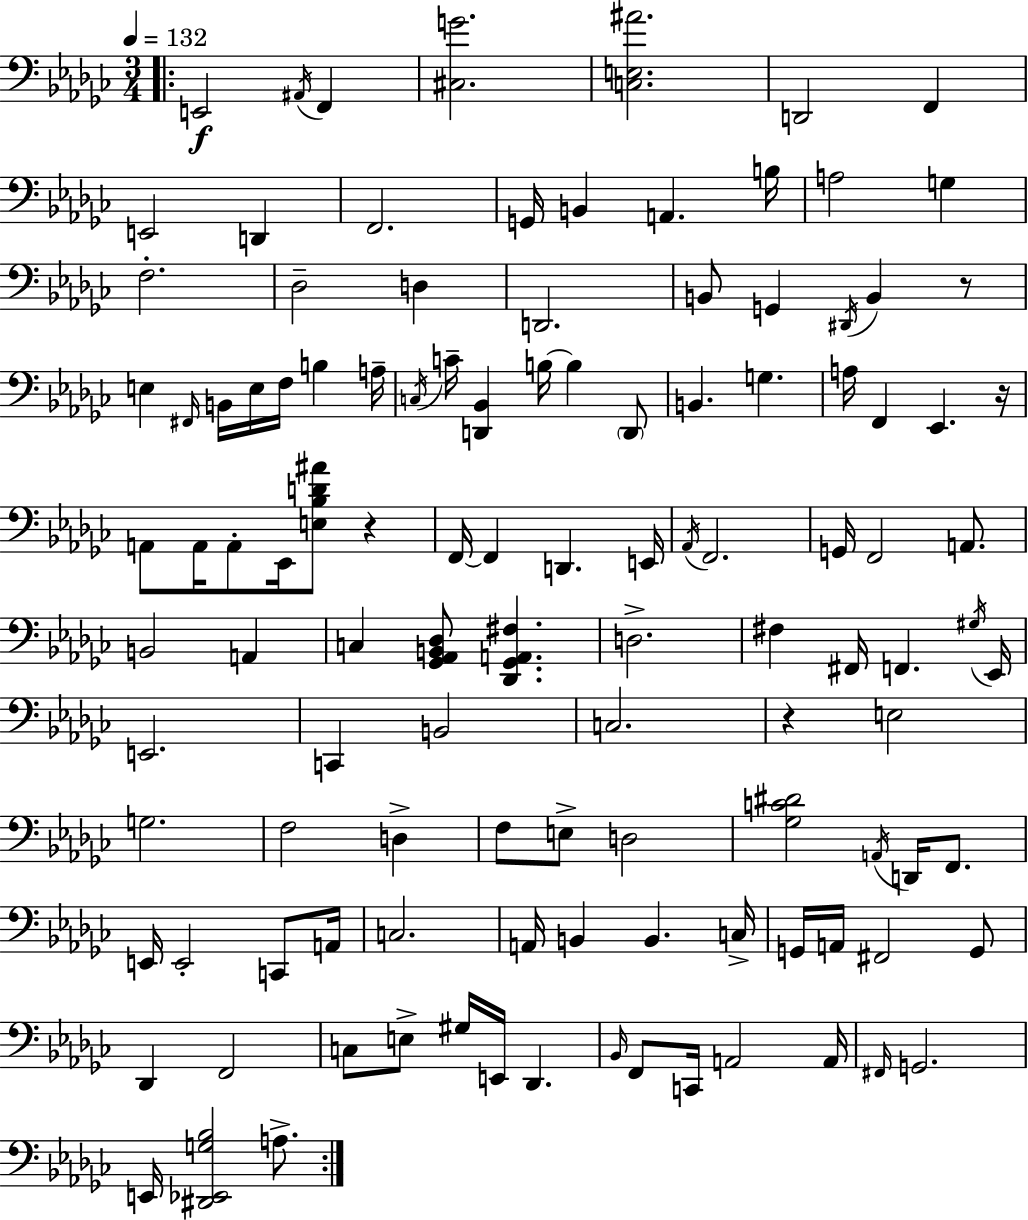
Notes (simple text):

E2/h {A#2/s} F2/q [C#3,G4]/h. [C3,E3,A#4]/h. D2/h F2/q E2/h D2/q F2/h. G2/s B2/q A2/q. B3/s A3/h G3/q F3/h. Db3/h D3/q D2/h. B2/e G2/q {D#2/s} B2/q R/e E3/q {F#2/s} B2/s E3/s F3/s B3/q A3/s {C3/s} C4/s [D2,Bb2]/q B3/s B3/q D2/e B2/q. G3/q. A3/s F2/q Eb2/q. R/s A2/e A2/s A2/e Eb2/s [E3,Bb3,D4,A#4]/e R/q F2/s F2/q D2/q. E2/s {Ab2/s} F2/h. G2/s F2/h A2/e. B2/h A2/q C3/q [Gb2,Ab2,B2,Db3]/e [Db2,Gb2,A2,F#3]/q. D3/h. F#3/q F#2/s F2/q. {G#3/s} Eb2/s E2/h. C2/q B2/h C3/h. R/q E3/h G3/h. F3/h D3/q F3/e E3/e D3/h [Gb3,C4,D#4]/h {A2/s} D2/s F2/e. E2/s E2/h C2/e A2/s C3/h. A2/s B2/q B2/q. C3/s G2/s A2/s F#2/h G2/e Db2/q F2/h C3/e E3/e G#3/s E2/s Db2/q. {Bb2/s} F2/e C2/s A2/h A2/s {F#2/s} G2/h. E2/s [D#2,Eb2,G3,Bb3]/h A3/e.